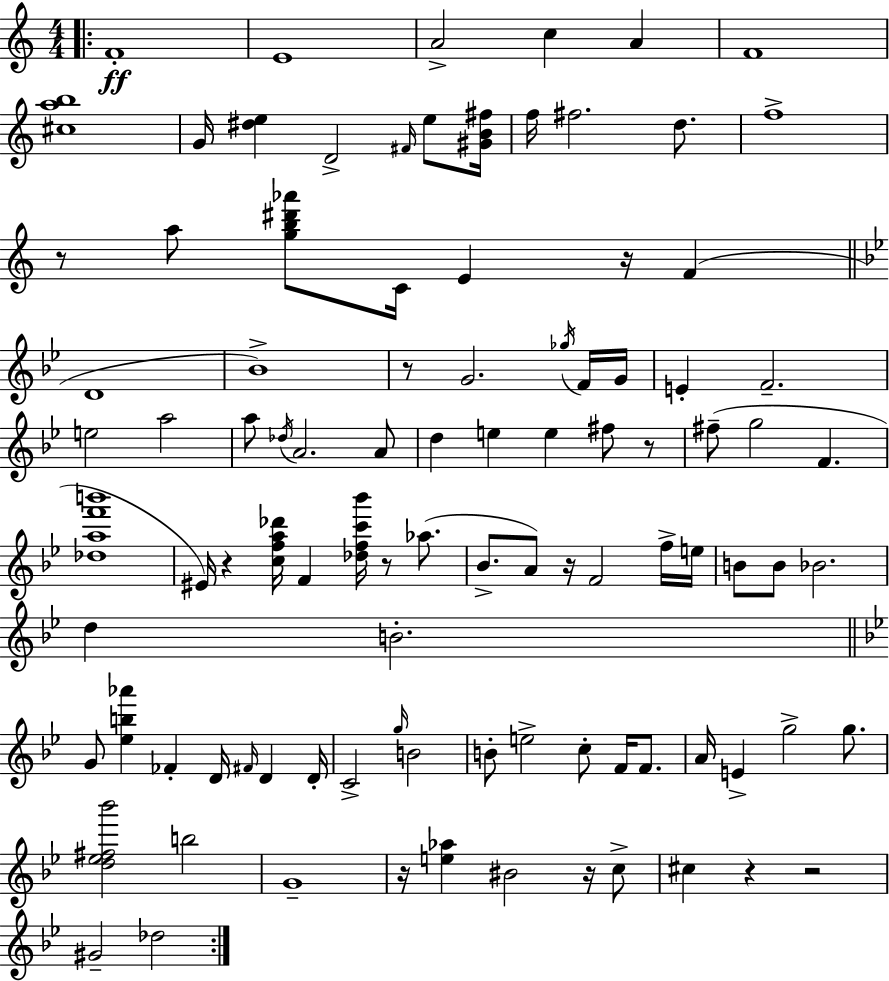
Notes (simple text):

F4/w E4/w A4/h C5/q A4/q F4/w [C#5,A5,B5]/w G4/s [D#5,E5]/q D4/h {F#4/s} E5/e [G#4,B4,F#5]/s F5/s F#5/h. D5/e. F5/w R/e A5/e [G5,B5,D#6,Ab6]/e C4/s E4/q R/s F4/q D4/w Bb4/w R/e G4/h. {Gb5/s} F4/s G4/s E4/q F4/h. E5/h A5/h A5/e {Db5/s} A4/h. A4/e D5/q E5/q E5/q F#5/e R/e F#5/e G5/h F4/q. [Db5,A5,F6,B6]/w E#4/s R/q [C5,F5,A5,Db6]/s F4/q [Db5,F5,C6,Bb6]/s R/e Ab5/e. Bb4/e. A4/e R/s F4/h F5/s E5/s B4/e B4/e Bb4/h. D5/q B4/h. G4/e [Eb5,B5,Ab6]/q Fb4/q D4/s {F#4/s} D4/q D4/s C4/h {G5/s} B4/h B4/e E5/h C5/e F4/s F4/e. A4/s E4/q G5/h G5/e. [D5,Eb5,F#5,Bb6]/h B5/h G4/w R/s [E5,Ab5]/q B#4/h R/s C5/e C#5/q R/q R/h G#4/h Db5/h